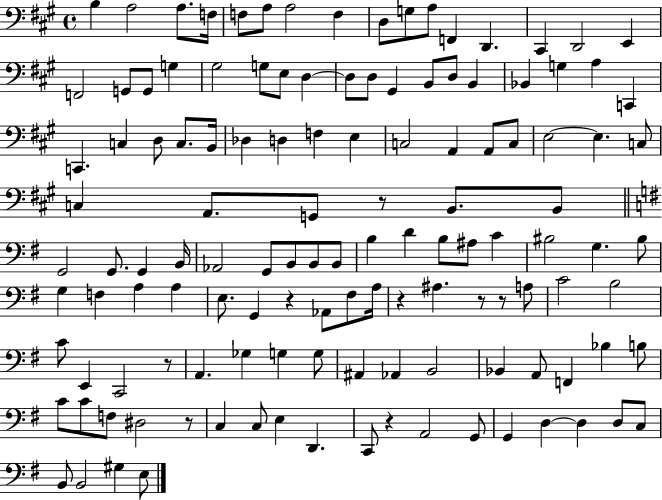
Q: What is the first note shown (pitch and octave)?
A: B3